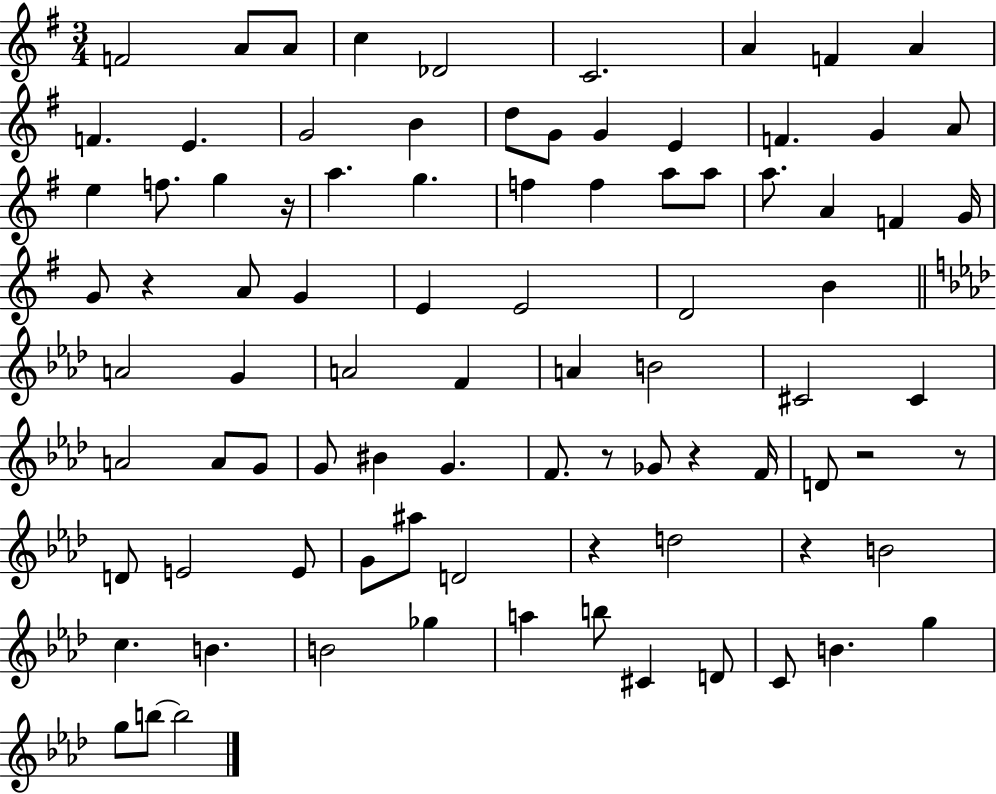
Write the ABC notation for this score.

X:1
T:
M:3/4
L:1/8
K:G
=F4 A A | c2 _D4 | C6 | A2 =F2 A2 |
=F3 E3 | G4 B2 | d G G2 E2 | =F3 G2 A |
e2 =f3/2 g2 z/2 | a3 g3 | =f2 =f2 a a | a3/2 A2 =F2 G/2 |
G z2 A G2 | E2 E4 | D4 B2 ||
K:Ab
=A4 G2 | =A4 F2 | =A2 =B4 | ^C4 ^C2 |
=A4 =A G | G ^B2 G3 | F3/2 z _G z2 F/2 | =D z4 z |
=D =E4 =E | G ^a =D4 | z2 =d4 | z2 =B4 |
c3 =B3 | =B4 _g2 | =a2 =b ^C2 =D | C =B3 g2 |
g =b- =b4 |]